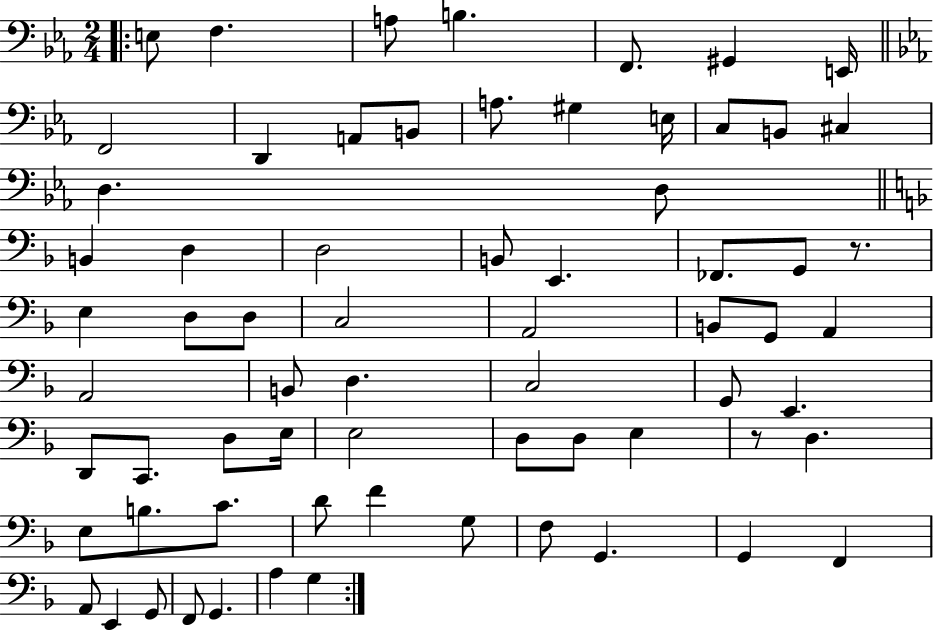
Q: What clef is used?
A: bass